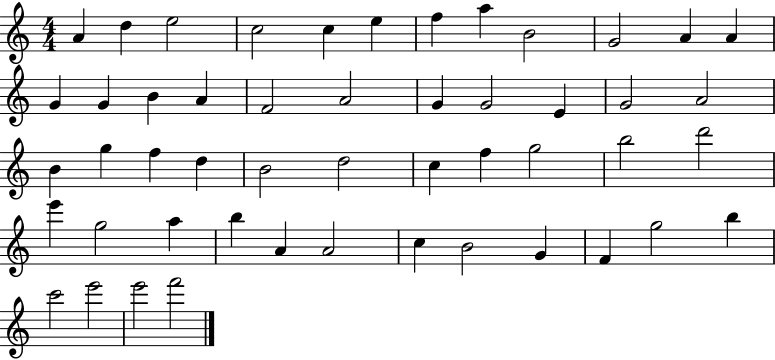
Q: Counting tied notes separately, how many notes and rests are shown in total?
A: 50